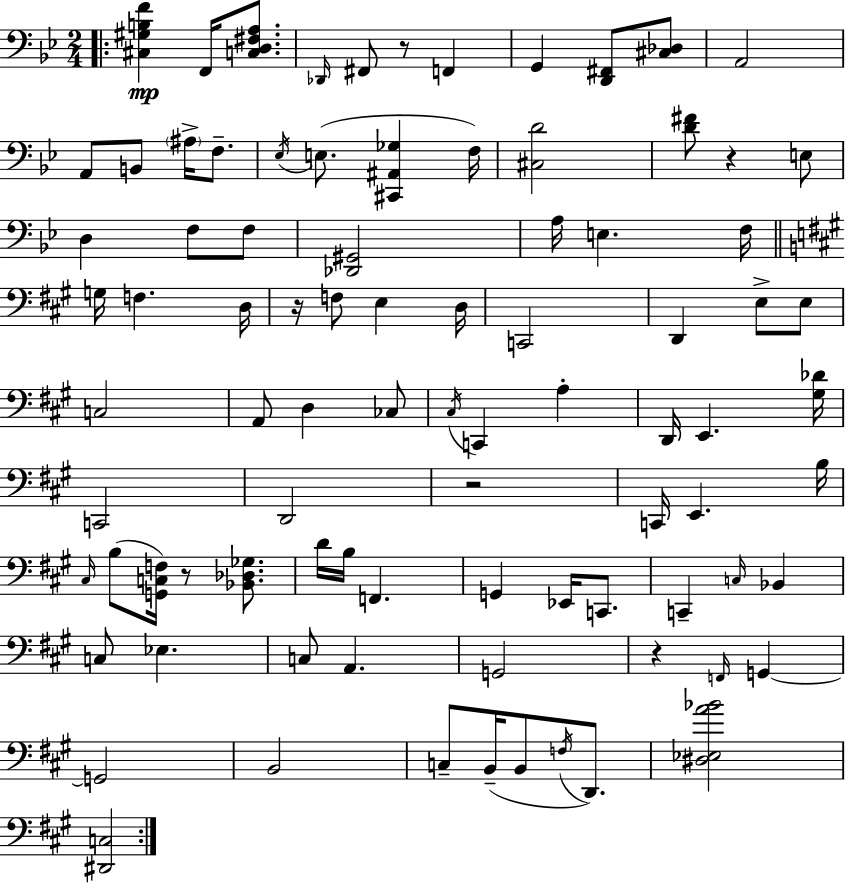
X:1
T:
M:2/4
L:1/8
K:Gm clef=bass
|: !mp![^C,^G,=B,F]2 F,,/2 [=C,D,^F,A,]3/2 | {_D,,/2} ^F,, z =F,,2 | G,,2 [D,,^F,,] [^C,_D,] | A,,4 |
A,, =B,, !accent!^A,/2 !tenuto!F,3/2 | {/E,/2} (=E,3/2 [^C,,^A,,_G,]2 F,/2) | [^C,D]4 | [D^F] z2 =E, |
D,2 F, F, | [_D,,^G,,]4 | A,/2 =E,3 F,/2 ||
K:A clef=bass
=G,/2 =F,3 D,/2 | z/2 =F, E,2 D,/2 | =C,,4 | D,,2 !accent!E, E, |
=C,4 | A,, D,2 _C, | {/C,/2} =C,,2 .A,2 | D,,/2 E,,3 [G,_D]/2 |
=C,,4 | D,,4 | z4 | =C,,/2 E,,3 B,/2 |
{C,/2} (B, [=G,,=C,=F,]/2) z [_B,,_D,_G,]3/2 | D/2 B,/2 =F,,3 | =G,,2 _E,,/2 =C,,3/2 | !tenuto!=C,,2 {=C,/2} _B,,2 |
=C, _E,3 | =C, A,,3 | =G,,4 | z2 {=F,,/2} =G,,2- |
=G,,4 | B,,4 | !tenuto!=C, (!tenuto!B,,/2 B,, {/=F,/2} D,,3/2) | [^D,_E,A_B]4 |
[^D,,=C,]4 :|